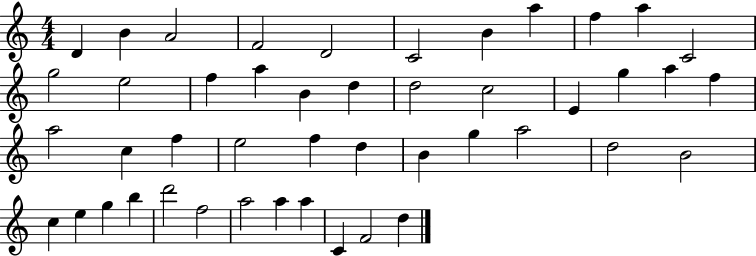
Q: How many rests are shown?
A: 0